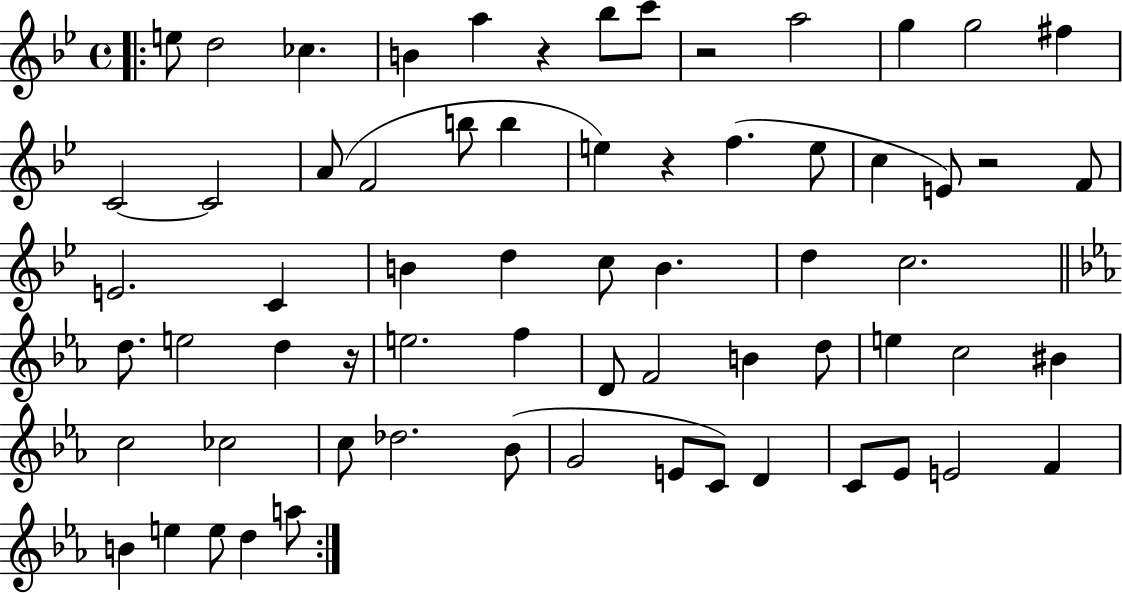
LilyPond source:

{
  \clef treble
  \time 4/4
  \defaultTimeSignature
  \key bes \major
  \repeat volta 2 { \bar ".|:" e''8 d''2 ces''4. | b'4 a''4 r4 bes''8 c'''8 | r2 a''2 | g''4 g''2 fis''4 | \break c'2~ c'2 | a'8( f'2 b''8 b''4 | e''4) r4 f''4.( e''8 | c''4 e'8) r2 f'8 | \break e'2. c'4 | b'4 d''4 c''8 b'4. | d''4 c''2. | \bar "||" \break \key c \minor d''8. e''2 d''4 r16 | e''2. f''4 | d'8 f'2 b'4 d''8 | e''4 c''2 bis'4 | \break c''2 ces''2 | c''8 des''2. bes'8( | g'2 e'8 c'8) d'4 | c'8 ees'8 e'2 f'4 | \break b'4 e''4 e''8 d''4 a''8 | }
}